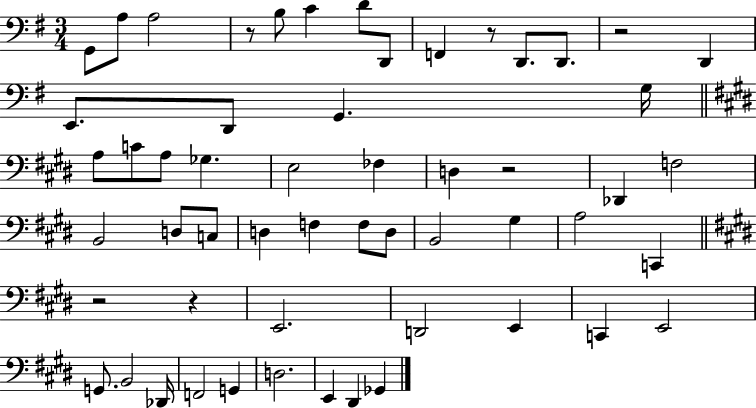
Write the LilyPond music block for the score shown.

{
  \clef bass
  \numericTimeSignature
  \time 3/4
  \key g \major
  g,8 a8 a2 | r8 b8 c'4 d'8 d,8 | f,4 r8 d,8. d,8. | r2 d,4 | \break e,8. d,8 g,4. g16 | \bar "||" \break \key e \major a8 c'8 a8 ges4. | e2 fes4 | d4 r2 | des,4 f2 | \break b,2 d8 c8 | d4 f4 f8 d8 | b,2 gis4 | a2 c,4 | \break \bar "||" \break \key e \major r2 r4 | e,2. | d,2 e,4 | c,4 e,2 | \break g,8. b,2 des,16 | f,2 g,4 | d2. | e,4 dis,4 ges,4 | \break \bar "|."
}